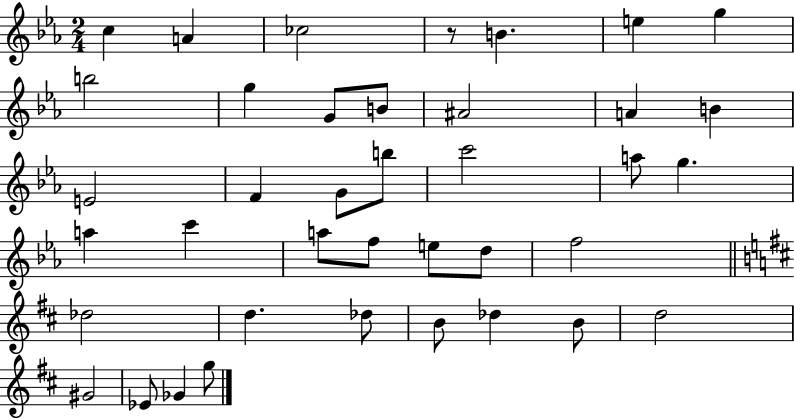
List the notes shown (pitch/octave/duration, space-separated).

C5/q A4/q Cb5/h R/e B4/q. E5/q G5/q B5/h G5/q G4/e B4/e A#4/h A4/q B4/q E4/h F4/q G4/e B5/e C6/h A5/e G5/q. A5/q C6/q A5/e F5/e E5/e D5/e F5/h Db5/h D5/q. Db5/e B4/e Db5/q B4/e D5/h G#4/h Eb4/e Gb4/q G5/e